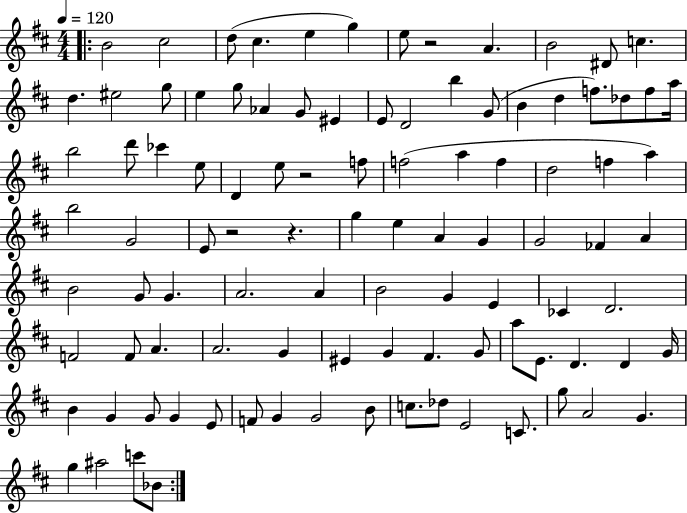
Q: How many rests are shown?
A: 4